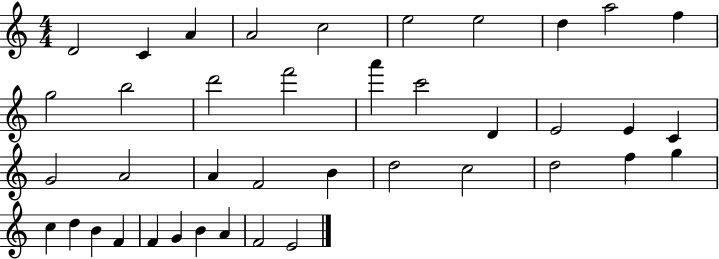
D4/h C4/q A4/q A4/h C5/h E5/h E5/h D5/q A5/h F5/q G5/h B5/h D6/h F6/h A6/q C6/h D4/q E4/h E4/q C4/q G4/h A4/h A4/q F4/h B4/q D5/h C5/h D5/h F5/q G5/q C5/q D5/q B4/q F4/q F4/q G4/q B4/q A4/q F4/h E4/h